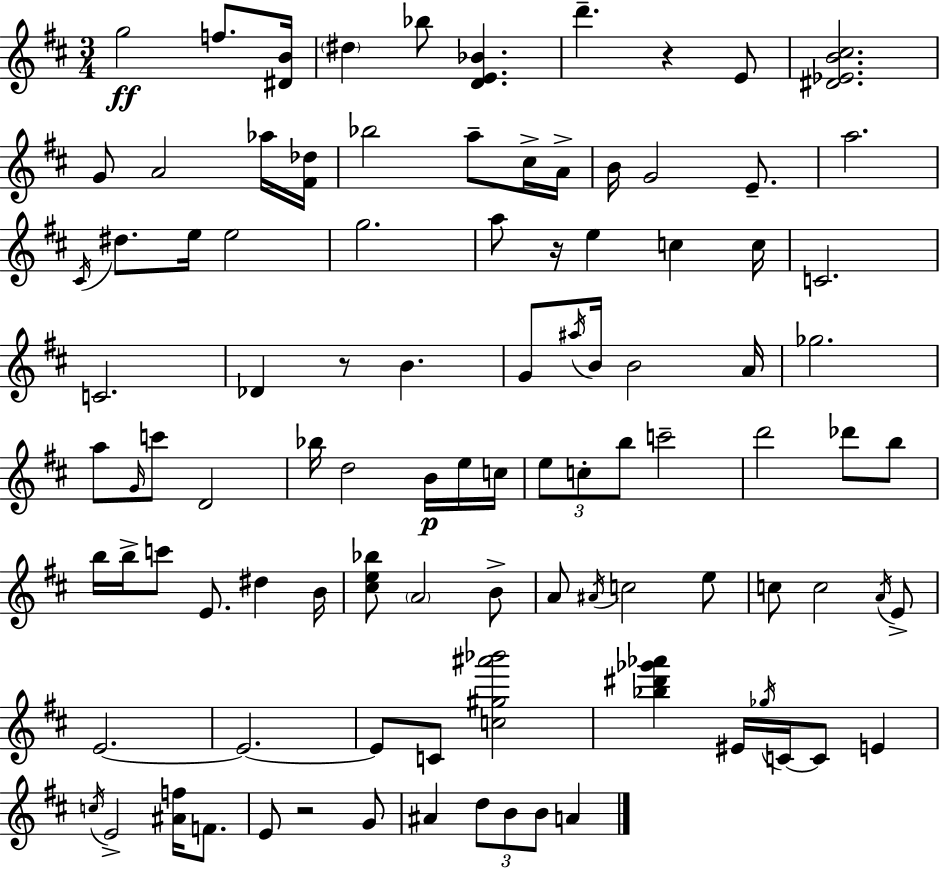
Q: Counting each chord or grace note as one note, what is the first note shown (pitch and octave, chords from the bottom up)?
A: G5